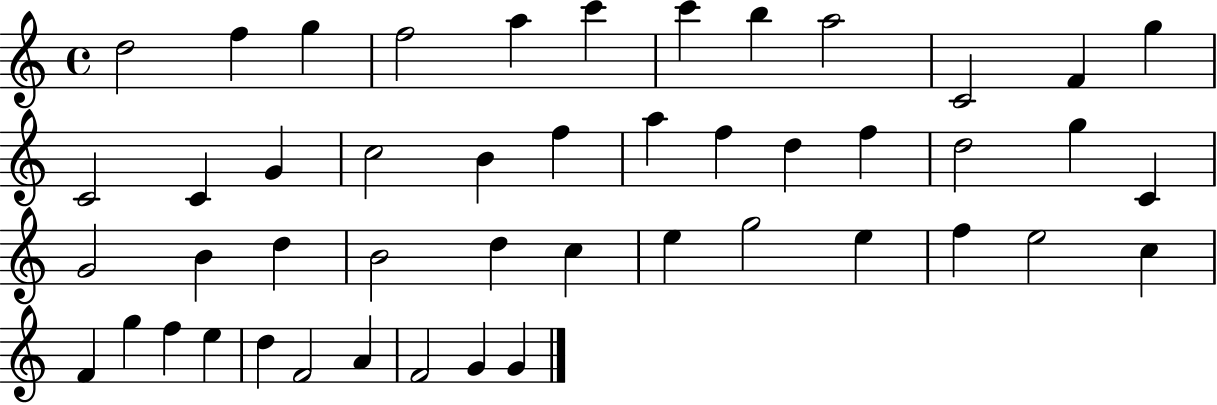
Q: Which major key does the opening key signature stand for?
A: C major